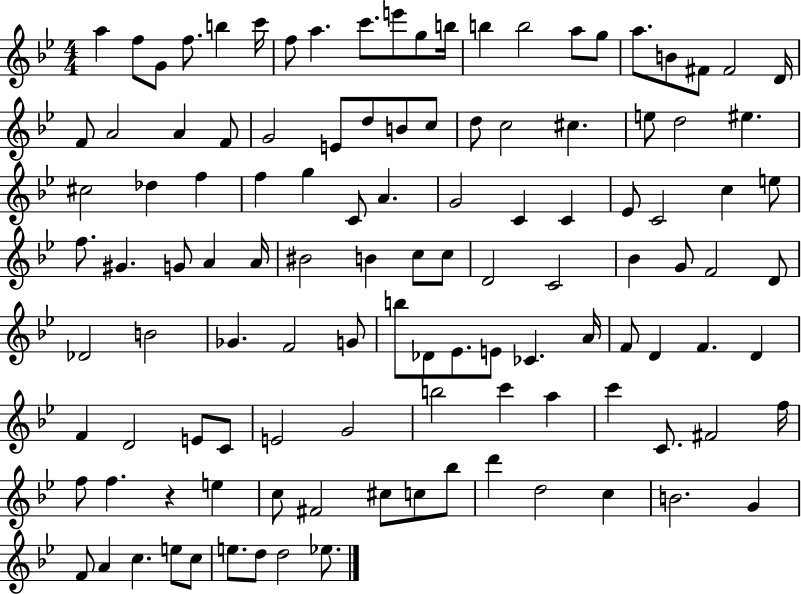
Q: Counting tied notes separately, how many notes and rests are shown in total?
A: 116